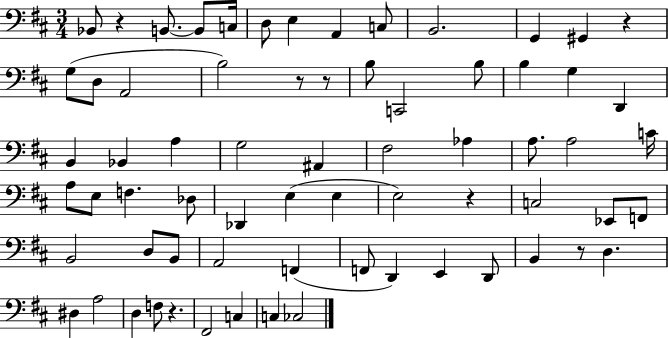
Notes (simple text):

Bb2/e R/q B2/e. B2/e C3/s D3/e E3/q A2/q C3/e B2/h. G2/q G#2/q R/q G3/e D3/e A2/h B3/h R/e R/e B3/e C2/h B3/e B3/q G3/q D2/q B2/q Bb2/q A3/q G3/h A#2/q F#3/h Ab3/q A3/e. A3/h C4/s A3/e E3/e F3/q. Db3/e Db2/q E3/q E3/q E3/h R/q C3/h Eb2/e F2/e B2/h D3/e B2/e A2/h F2/q F2/e D2/q E2/q D2/e B2/q R/e D3/q. D#3/q A3/h D3/q F3/e R/q. F#2/h C3/q C3/q Cb3/h